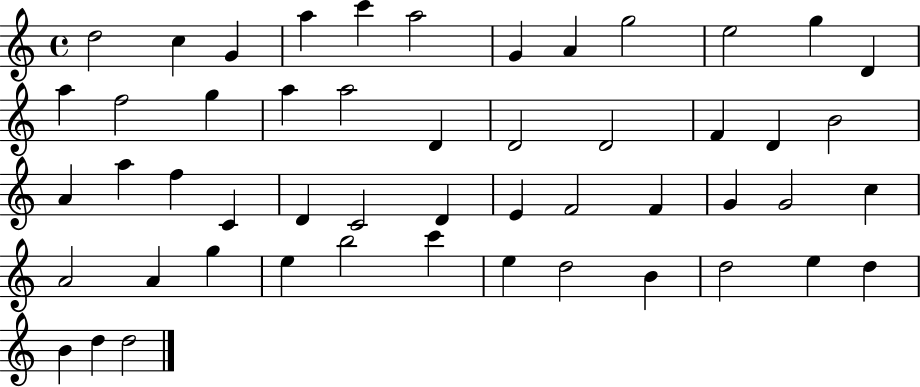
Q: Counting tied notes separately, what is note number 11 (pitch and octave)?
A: G5